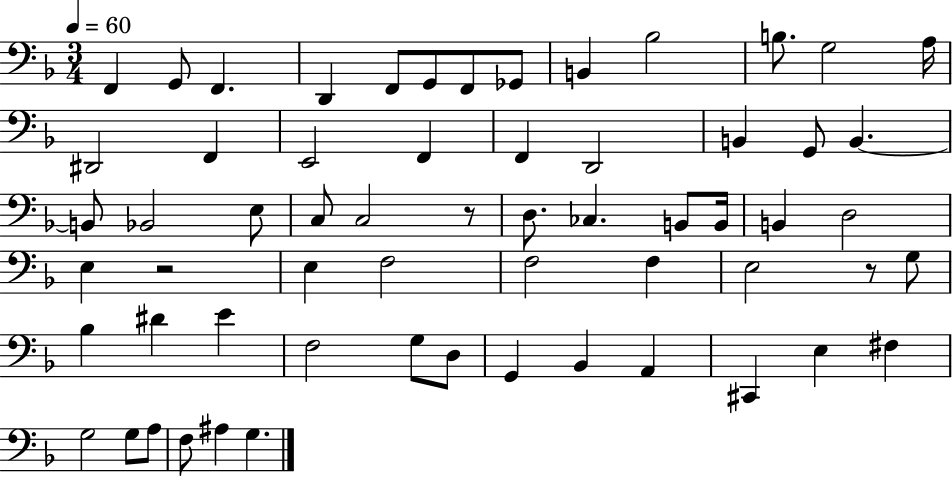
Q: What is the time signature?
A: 3/4